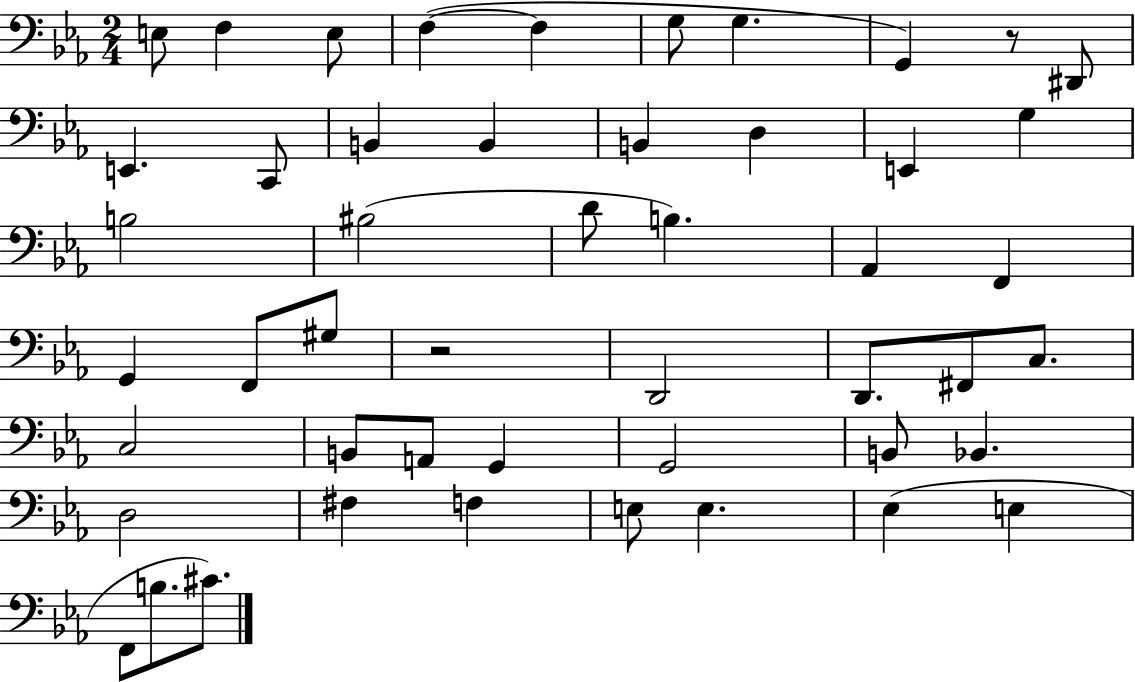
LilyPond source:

{
  \clef bass
  \numericTimeSignature
  \time 2/4
  \key ees \major
  e8 f4 e8 | f4~( f4 | g8 g4. | g,4) r8 dis,8 | \break e,4. c,8 | b,4 b,4 | b,4 d4 | e,4 g4 | \break b2 | bis2( | d'8 b4.) | aes,4 f,4 | \break g,4 f,8 gis8 | r2 | d,2 | d,8. fis,8 c8. | \break c2 | b,8 a,8 g,4 | g,2 | b,8 bes,4. | \break d2 | fis4 f4 | e8 e4. | ees4( e4 | \break f,8 b8. cis'8.) | \bar "|."
}